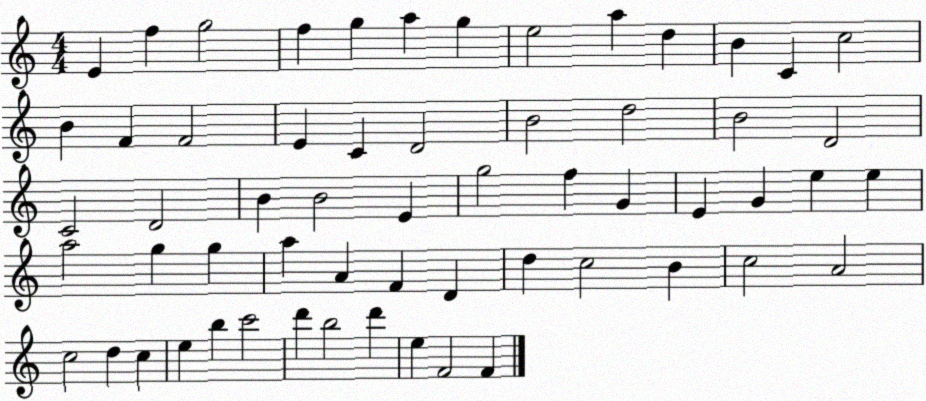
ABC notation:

X:1
T:
M:4/4
L:1/8
K:C
E2 f2 g4 | f2 g2 a2 g2 | e4 a2 d2 | B2 C2 c4 |
B2 F2 F4 | E2 C2 D4 | B4 d4 | B4 D4 |
C4 D4 | B2 B4 E2 | g4 f2 G2 | E2 G2 e2 e2 |
a4 g2 g2 | a2 A2 F2 D2 | d2 c4 B2 | c4 A4 |
c4 d2 c2 | e2 b2 c'4 | d'2 b4 d'2 | e2 F4 F2 |]